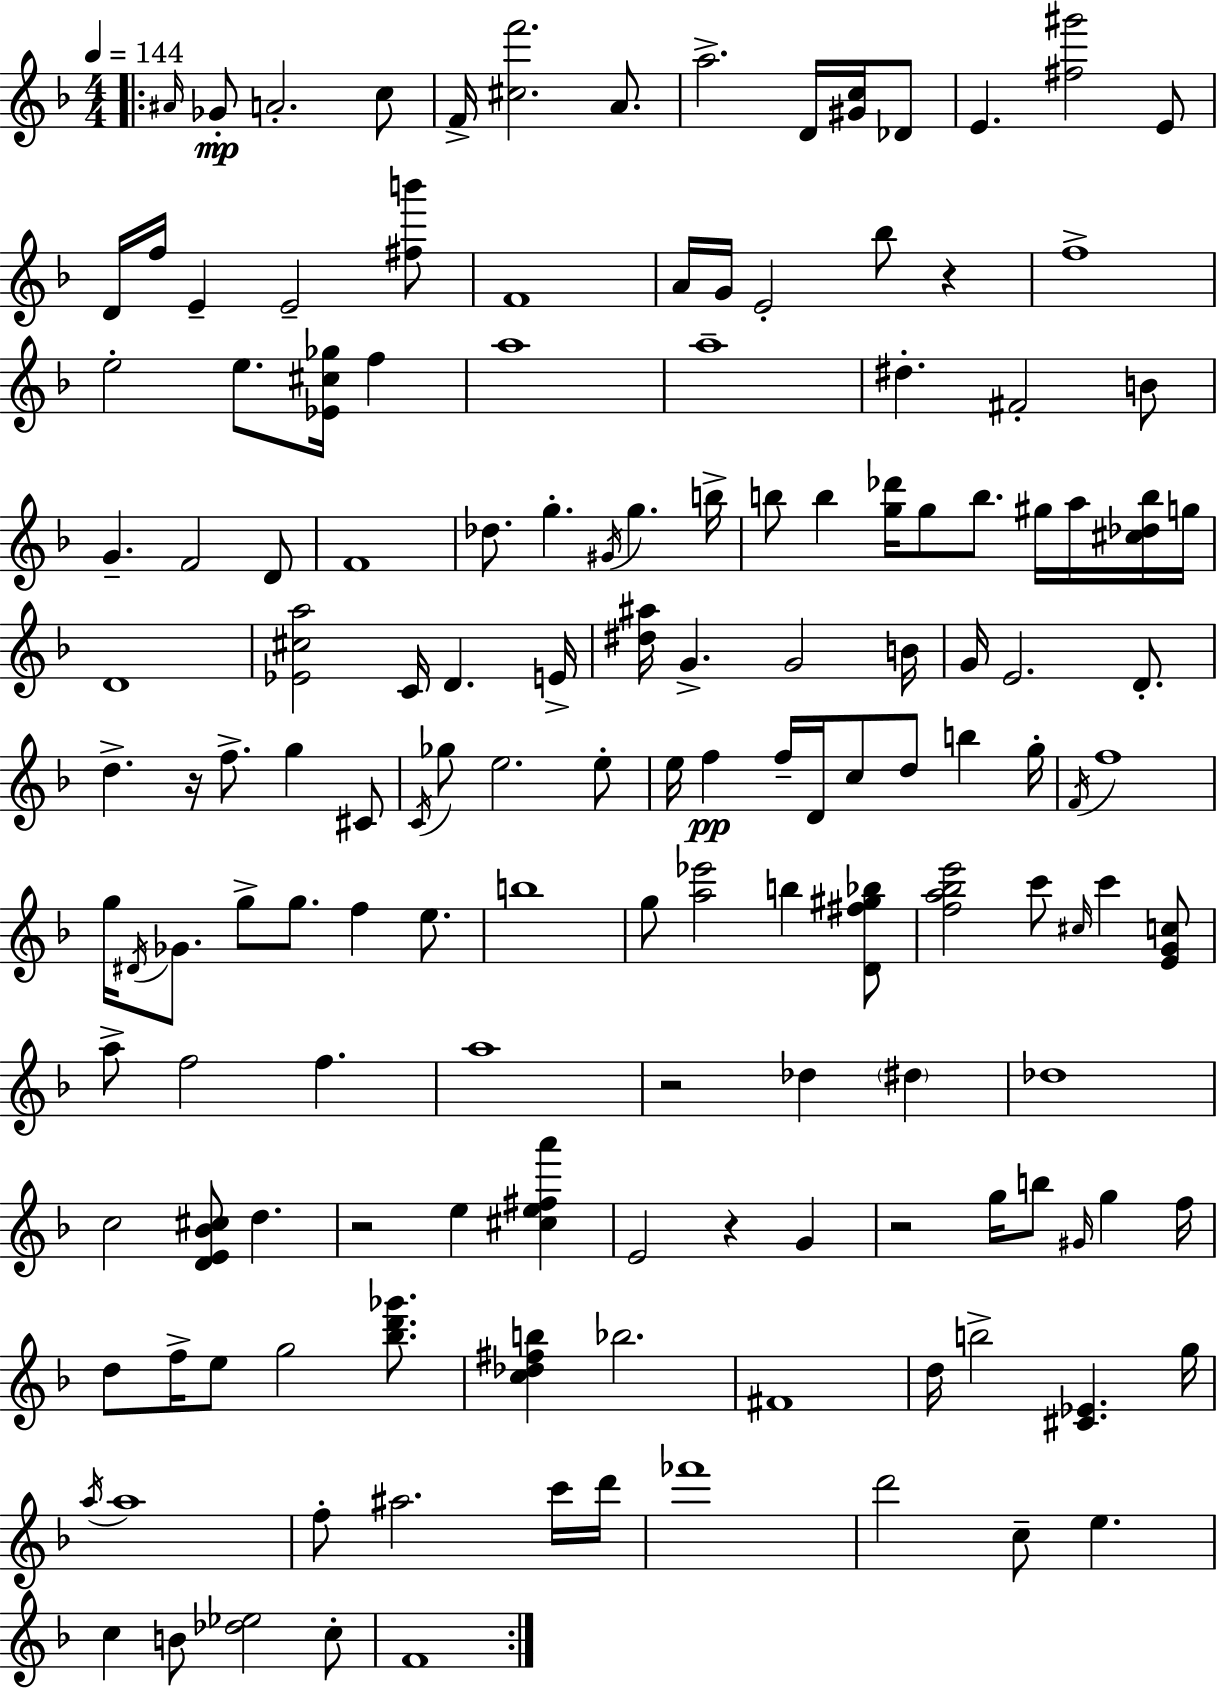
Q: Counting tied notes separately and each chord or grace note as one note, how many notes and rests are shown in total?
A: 151